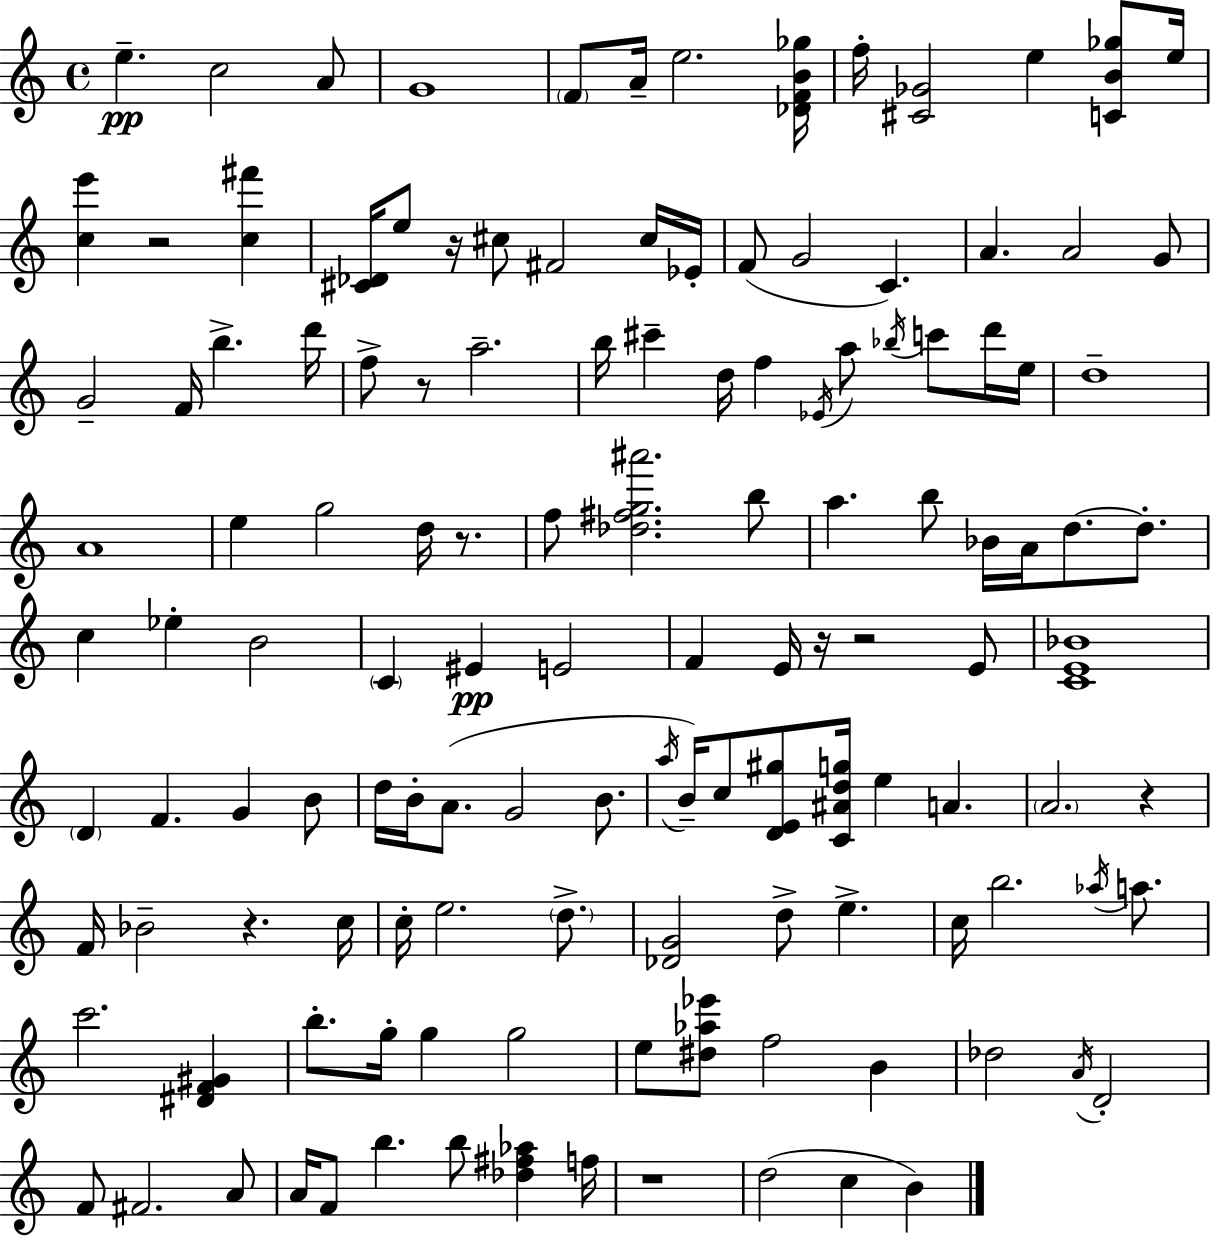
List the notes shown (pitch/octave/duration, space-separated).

E5/q. C5/h A4/e G4/w F4/e A4/s E5/h. [Db4,F4,B4,Gb5]/s F5/s [C#4,Gb4]/h E5/q [C4,B4,Gb5]/e E5/s [C5,E6]/q R/h [C5,F#6]/q [C#4,Db4]/s E5/e R/s C#5/e F#4/h C#5/s Eb4/s F4/e G4/h C4/q. A4/q. A4/h G4/e G4/h F4/s B5/q. D6/s F5/e R/e A5/h. B5/s C#6/q D5/s F5/q {Eb4/s} A5/e {Bb5/s} C6/e D6/s E5/s D5/w A4/w E5/q G5/h D5/s R/e. F5/e [Db5,F#5,G5,A#6]/h. B5/e A5/q. B5/e Bb4/s A4/s D5/e. D5/e. C5/q Eb5/q B4/h C4/q E#4/q E4/h F4/q E4/s R/s R/h E4/e [C4,E4,Bb4]/w D4/q F4/q. G4/q B4/e D5/s B4/s A4/e. G4/h B4/e. {A5/s} B4/s C5/e [D4,E4,G#5]/e [C4,A#4,D5,G5]/s E5/q A4/q. A4/h. R/q F4/s Bb4/h R/q. C5/s C5/s E5/h. D5/e. [Db4,G4]/h D5/e E5/q. C5/s B5/h. {Ab5/s} A5/e. C6/h. [D#4,F4,G#4]/q B5/e. G5/s G5/q G5/h E5/e [D#5,Ab5,Eb6]/e F5/h B4/q Db5/h {A4/s} D4/h F4/e F#4/h. A4/e A4/s F4/e B5/q. B5/e [Db5,F#5,Ab5]/q F5/s R/w D5/h C5/q B4/q